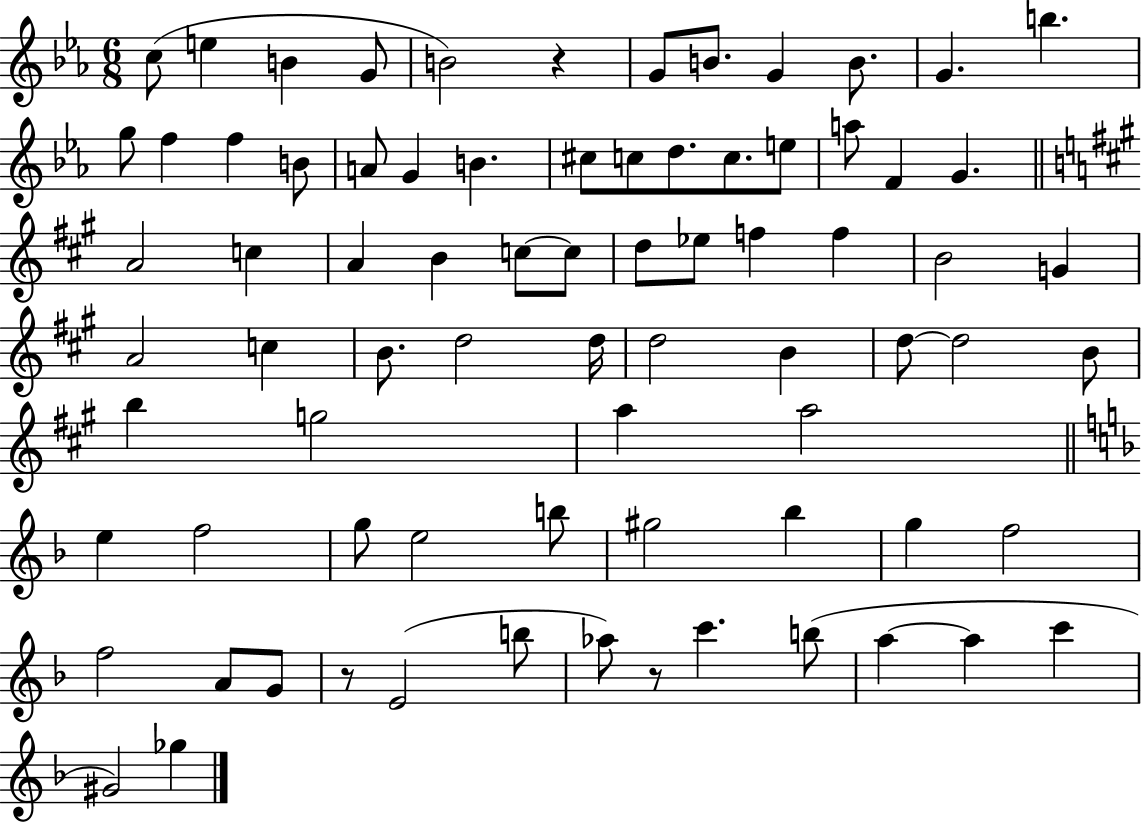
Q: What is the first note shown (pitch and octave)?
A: C5